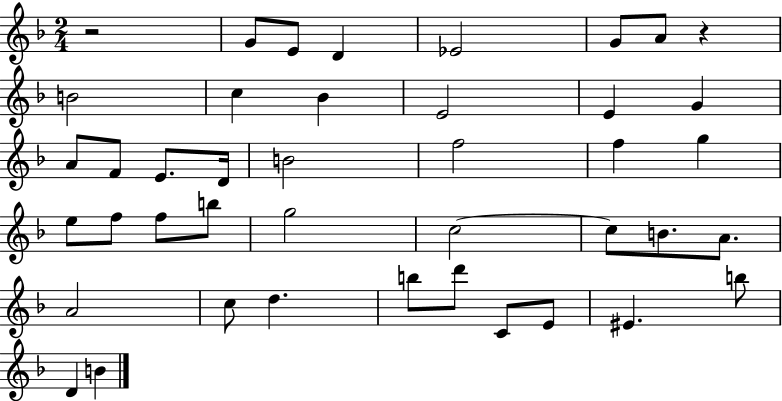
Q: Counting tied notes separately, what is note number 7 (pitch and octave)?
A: B4